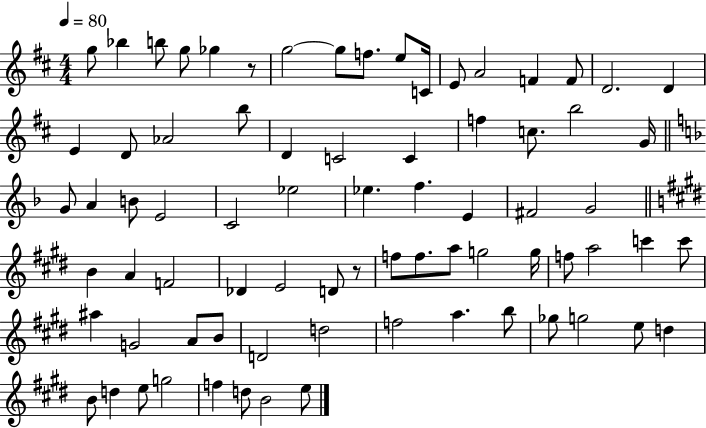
G5/e Bb5/q B5/e G5/e Gb5/q R/e G5/h G5/e F5/e. E5/e C4/s E4/e A4/h F4/q F4/e D4/h. D4/q E4/q D4/e Ab4/h B5/e D4/q C4/h C4/q F5/q C5/e. B5/h G4/s G4/e A4/q B4/e E4/h C4/h Eb5/h Eb5/q. F5/q. E4/q F#4/h G4/h B4/q A4/q F4/h Db4/q E4/h D4/e R/e F5/e F5/e. A5/e G5/h G5/s F5/e A5/h C6/q C6/e A#5/q G4/h A4/e B4/e D4/h D5/h F5/h A5/q. B5/e Gb5/e G5/h E5/e D5/q B4/e D5/q E5/e G5/h F5/q D5/e B4/h E5/e